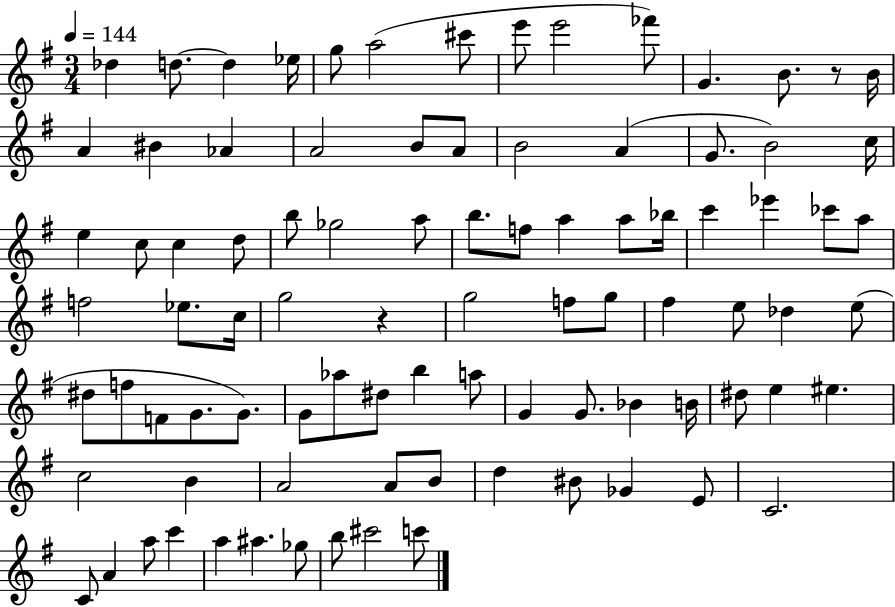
{
  \clef treble
  \numericTimeSignature
  \time 3/4
  \key g \major
  \tempo 4 = 144
  des''4 d''8.~ d''4 ees''16 | g''8 a''2( cis'''8 | e'''8 e'''2 fes'''8) | g'4. b'8. r8 b'16 | \break a'4 bis'4 aes'4 | a'2 b'8 a'8 | b'2 a'4( | g'8. b'2) c''16 | \break e''4 c''8 c''4 d''8 | b''8 ges''2 a''8 | b''8. f''8 a''4 a''8 bes''16 | c'''4 ees'''4 ces'''8 a''8 | \break f''2 ees''8. c''16 | g''2 r4 | g''2 f''8 g''8 | fis''4 e''8 des''4 e''8( | \break dis''8 f''8 f'8 g'8. g'8.) | g'8 aes''8 dis''8 b''4 a''8 | g'4 g'8. bes'4 b'16 | dis''8 e''4 eis''4. | \break c''2 b'4 | a'2 a'8 b'8 | d''4 bis'8 ges'4 e'8 | c'2. | \break c'8 a'4 a''8 c'''4 | a''4 ais''4. ges''8 | b''8 cis'''2 c'''8 | \bar "|."
}